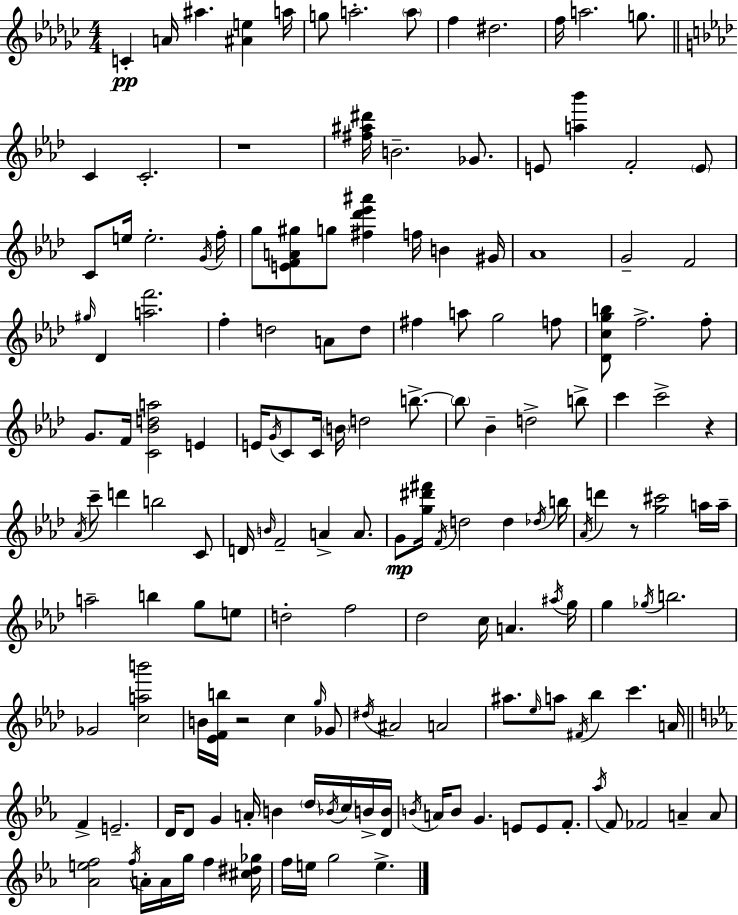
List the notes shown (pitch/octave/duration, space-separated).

C4/q A4/s A#5/q. [A#4,E5]/q A5/s G5/e A5/h. A5/e F5/q D#5/h. F5/s A5/h. G5/e. C4/q C4/h. R/w [F#5,A#5,D#6]/s B4/h. Gb4/e. E4/e [A5,Bb6]/q F4/h E4/e C4/e E5/s E5/h. {G4/s} F5/s G5/e [E4,F4,A4,G#5]/e G5/e [F#5,Db6,Eb6,A#6]/q F5/s B4/q G#4/s Ab4/w G4/h F4/h {G#5/s} Db4/q [A5,F6]/h. F5/q D5/h A4/e D5/e F#5/q A5/e G5/h F5/e [Db4,C5,G5,B5]/e F5/h. F5/e G4/e. F4/s [C4,Bb4,D5,A5]/h E4/q E4/s {G4/s} C4/e C4/s B4/s D5/h B5/e. B5/e Bb4/q D5/h B5/e C6/q C6/h R/q {Ab4/s} C6/e D6/q B5/h C4/e D4/s {B4/s} F4/h A4/q A4/e. G4/e [G5,D#6,F#6]/s {F4/s} D5/h D5/q {Db5/s} B5/s {Ab4/s} D6/q R/e [G5,C#6]/h A5/s A5/s A5/h B5/q G5/e E5/e D5/h F5/h Db5/h C5/s A4/q. {A#5/s} G5/s G5/q {Gb5/s} B5/h. Gb4/h [C5,A5,B6]/h B4/s [Eb4,F4,B5]/s R/h C5/q {G5/s} Gb4/e {D#5/s} A#4/h A4/h A#5/e. {Eb5/s} A5/e {F#4/s} Bb5/q C6/q. A4/s F4/q E4/h. D4/s D4/e G4/q A4/s B4/q D5/s {Bb4/s} C5/s B4/s [D4,B4]/s {B4/s} A4/s B4/e G4/q. E4/e E4/e F4/e. {Ab5/s} F4/e Fb4/h A4/q A4/e [Ab4,E5,F5]/h {F5/s} A4/s A4/s G5/s F5/q [C#5,D#5,Gb5]/s F5/s E5/s G5/h E5/q.